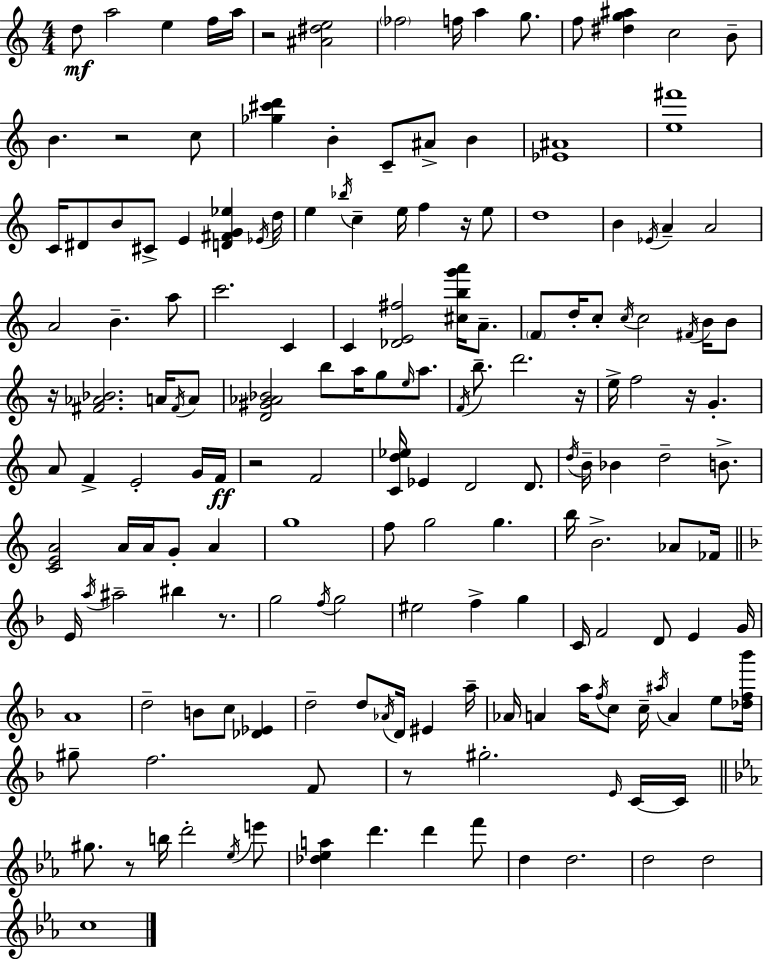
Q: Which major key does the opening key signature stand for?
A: C major